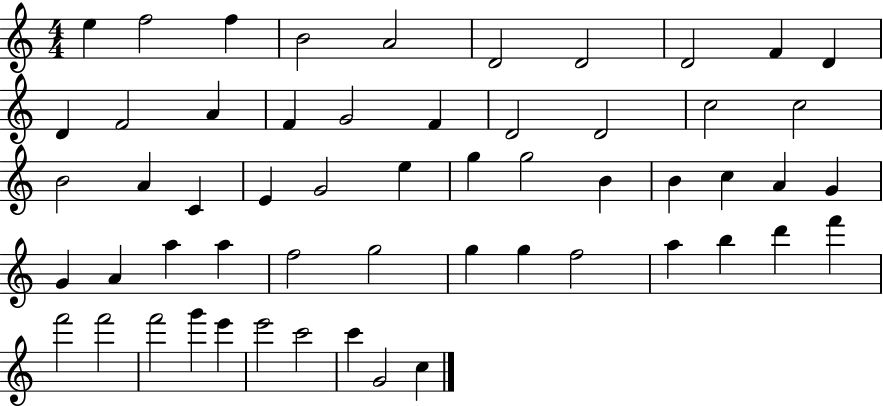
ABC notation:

X:1
T:
M:4/4
L:1/8
K:C
e2 f4 f2 | B4 A4 | D4 D4 | D4 F2 D2 |
D2 F4 A2 | F2 G4 F2 | D4 D4 | c4 c4 |
B4 A2 C2 | E2 G4 e2 | g2 g4 B2 | B2 c2 A2 G2 |
G2 A2 a2 a2 | f4 g4 | g2 g2 f4 | a2 b2 d'2 f'2 |
f'4 f'4 | f'4 g'2 e'2 | e'4 c'4 | c'2 G4 c2 |]